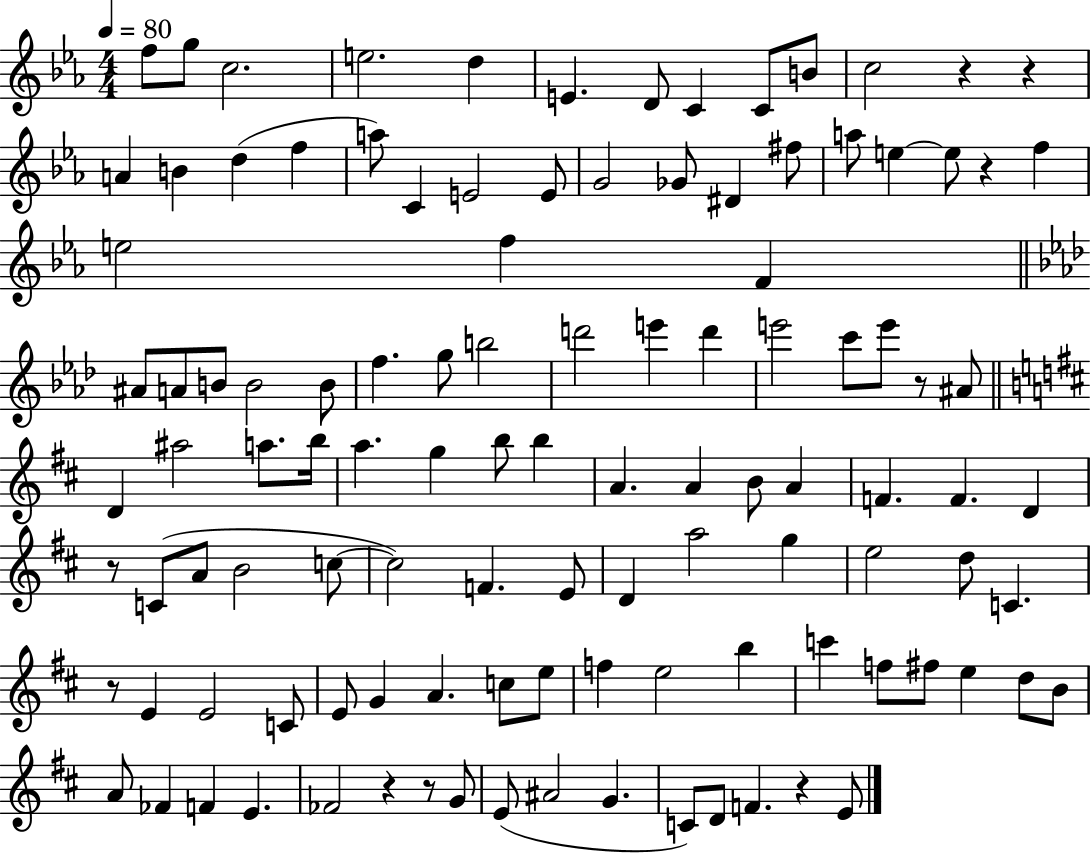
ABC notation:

X:1
T:
M:4/4
L:1/8
Q:1/4=80
K:Eb
f g c6 | =e6 d2 | =E3 D C2 C =B | c4 z2 z2 |
=A2 =B2 (d2 f2 | =a) C2 =E4 =E | G4 _G ^D2 ^f | =a =e2- =e z2 f2 |
=e4 f2 F2 ||
K:Ab
^A =A =B =B4 =B | f3 g =b4 | =d'4 =e'2 =d'2 | =e'4 c' =e' z ^A ||
K:D
D2 ^a4 =a3/2 b/2 | a3 g2 b b2 | A3 A2 B A2 | =F3 =F3 D2 |
z (=C A B4 =c- | =c4) =F3 E | D2 a4 g2 | e4 d =C3 |
z E2 E4 =C | E G2 A3 =c e | =f2 e4 b2 | =c'2 =f ^f e2 d B |
A _F2 =F2 E3 | _F4 z2 z G | (E ^A4 G3 | =C) D =F3 z2 E |]